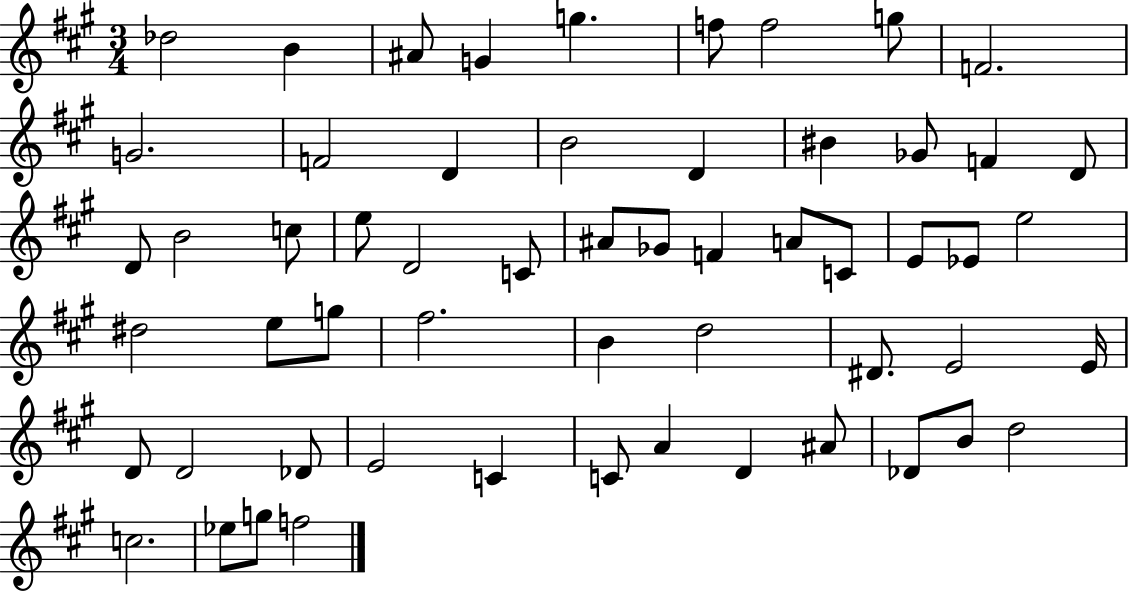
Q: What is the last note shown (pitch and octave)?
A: F5